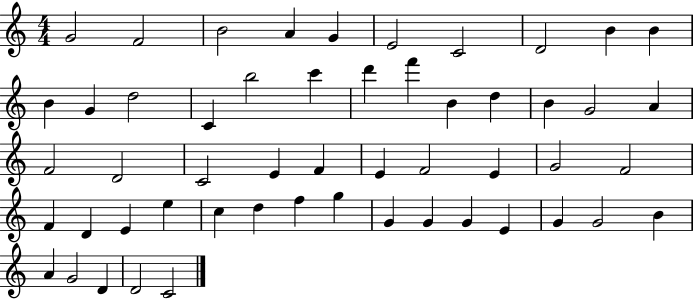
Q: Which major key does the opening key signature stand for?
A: C major